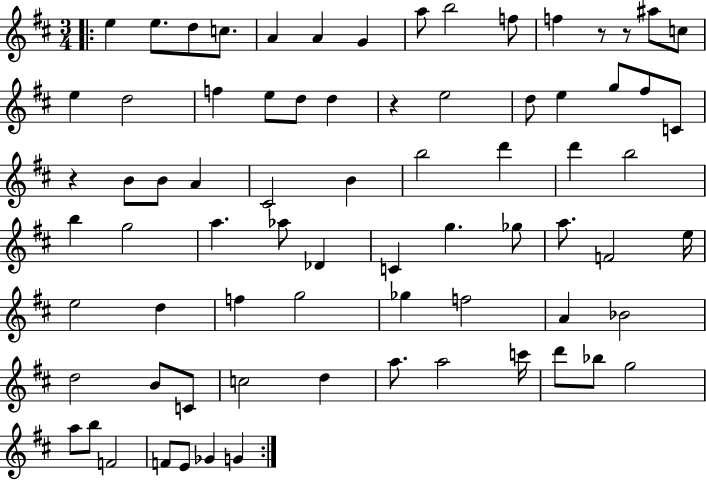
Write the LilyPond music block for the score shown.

{
  \clef treble
  \numericTimeSignature
  \time 3/4
  \key d \major
  \repeat volta 2 { \bar ".|:" e''4 e''8. d''8 c''8. | a'4 a'4 g'4 | a''8 b''2 f''8 | f''4 r8 r8 ais''8 c''8 | \break e''4 d''2 | f''4 e''8 d''8 d''4 | r4 e''2 | d''8 e''4 g''8 fis''8 c'8 | \break r4 b'8 b'8 a'4 | cis'2 b'4 | b''2 d'''4 | d'''4 b''2 | \break b''4 g''2 | a''4. aes''8 des'4 | c'4 g''4. ges''8 | a''8. f'2 e''16 | \break e''2 d''4 | f''4 g''2 | ges''4 f''2 | a'4 bes'2 | \break d''2 b'8 c'8 | c''2 d''4 | a''8. a''2 c'''16 | d'''8 bes''8 g''2 | \break a''8 b''8 f'2 | f'8 e'8 ges'4 g'4 | }
}